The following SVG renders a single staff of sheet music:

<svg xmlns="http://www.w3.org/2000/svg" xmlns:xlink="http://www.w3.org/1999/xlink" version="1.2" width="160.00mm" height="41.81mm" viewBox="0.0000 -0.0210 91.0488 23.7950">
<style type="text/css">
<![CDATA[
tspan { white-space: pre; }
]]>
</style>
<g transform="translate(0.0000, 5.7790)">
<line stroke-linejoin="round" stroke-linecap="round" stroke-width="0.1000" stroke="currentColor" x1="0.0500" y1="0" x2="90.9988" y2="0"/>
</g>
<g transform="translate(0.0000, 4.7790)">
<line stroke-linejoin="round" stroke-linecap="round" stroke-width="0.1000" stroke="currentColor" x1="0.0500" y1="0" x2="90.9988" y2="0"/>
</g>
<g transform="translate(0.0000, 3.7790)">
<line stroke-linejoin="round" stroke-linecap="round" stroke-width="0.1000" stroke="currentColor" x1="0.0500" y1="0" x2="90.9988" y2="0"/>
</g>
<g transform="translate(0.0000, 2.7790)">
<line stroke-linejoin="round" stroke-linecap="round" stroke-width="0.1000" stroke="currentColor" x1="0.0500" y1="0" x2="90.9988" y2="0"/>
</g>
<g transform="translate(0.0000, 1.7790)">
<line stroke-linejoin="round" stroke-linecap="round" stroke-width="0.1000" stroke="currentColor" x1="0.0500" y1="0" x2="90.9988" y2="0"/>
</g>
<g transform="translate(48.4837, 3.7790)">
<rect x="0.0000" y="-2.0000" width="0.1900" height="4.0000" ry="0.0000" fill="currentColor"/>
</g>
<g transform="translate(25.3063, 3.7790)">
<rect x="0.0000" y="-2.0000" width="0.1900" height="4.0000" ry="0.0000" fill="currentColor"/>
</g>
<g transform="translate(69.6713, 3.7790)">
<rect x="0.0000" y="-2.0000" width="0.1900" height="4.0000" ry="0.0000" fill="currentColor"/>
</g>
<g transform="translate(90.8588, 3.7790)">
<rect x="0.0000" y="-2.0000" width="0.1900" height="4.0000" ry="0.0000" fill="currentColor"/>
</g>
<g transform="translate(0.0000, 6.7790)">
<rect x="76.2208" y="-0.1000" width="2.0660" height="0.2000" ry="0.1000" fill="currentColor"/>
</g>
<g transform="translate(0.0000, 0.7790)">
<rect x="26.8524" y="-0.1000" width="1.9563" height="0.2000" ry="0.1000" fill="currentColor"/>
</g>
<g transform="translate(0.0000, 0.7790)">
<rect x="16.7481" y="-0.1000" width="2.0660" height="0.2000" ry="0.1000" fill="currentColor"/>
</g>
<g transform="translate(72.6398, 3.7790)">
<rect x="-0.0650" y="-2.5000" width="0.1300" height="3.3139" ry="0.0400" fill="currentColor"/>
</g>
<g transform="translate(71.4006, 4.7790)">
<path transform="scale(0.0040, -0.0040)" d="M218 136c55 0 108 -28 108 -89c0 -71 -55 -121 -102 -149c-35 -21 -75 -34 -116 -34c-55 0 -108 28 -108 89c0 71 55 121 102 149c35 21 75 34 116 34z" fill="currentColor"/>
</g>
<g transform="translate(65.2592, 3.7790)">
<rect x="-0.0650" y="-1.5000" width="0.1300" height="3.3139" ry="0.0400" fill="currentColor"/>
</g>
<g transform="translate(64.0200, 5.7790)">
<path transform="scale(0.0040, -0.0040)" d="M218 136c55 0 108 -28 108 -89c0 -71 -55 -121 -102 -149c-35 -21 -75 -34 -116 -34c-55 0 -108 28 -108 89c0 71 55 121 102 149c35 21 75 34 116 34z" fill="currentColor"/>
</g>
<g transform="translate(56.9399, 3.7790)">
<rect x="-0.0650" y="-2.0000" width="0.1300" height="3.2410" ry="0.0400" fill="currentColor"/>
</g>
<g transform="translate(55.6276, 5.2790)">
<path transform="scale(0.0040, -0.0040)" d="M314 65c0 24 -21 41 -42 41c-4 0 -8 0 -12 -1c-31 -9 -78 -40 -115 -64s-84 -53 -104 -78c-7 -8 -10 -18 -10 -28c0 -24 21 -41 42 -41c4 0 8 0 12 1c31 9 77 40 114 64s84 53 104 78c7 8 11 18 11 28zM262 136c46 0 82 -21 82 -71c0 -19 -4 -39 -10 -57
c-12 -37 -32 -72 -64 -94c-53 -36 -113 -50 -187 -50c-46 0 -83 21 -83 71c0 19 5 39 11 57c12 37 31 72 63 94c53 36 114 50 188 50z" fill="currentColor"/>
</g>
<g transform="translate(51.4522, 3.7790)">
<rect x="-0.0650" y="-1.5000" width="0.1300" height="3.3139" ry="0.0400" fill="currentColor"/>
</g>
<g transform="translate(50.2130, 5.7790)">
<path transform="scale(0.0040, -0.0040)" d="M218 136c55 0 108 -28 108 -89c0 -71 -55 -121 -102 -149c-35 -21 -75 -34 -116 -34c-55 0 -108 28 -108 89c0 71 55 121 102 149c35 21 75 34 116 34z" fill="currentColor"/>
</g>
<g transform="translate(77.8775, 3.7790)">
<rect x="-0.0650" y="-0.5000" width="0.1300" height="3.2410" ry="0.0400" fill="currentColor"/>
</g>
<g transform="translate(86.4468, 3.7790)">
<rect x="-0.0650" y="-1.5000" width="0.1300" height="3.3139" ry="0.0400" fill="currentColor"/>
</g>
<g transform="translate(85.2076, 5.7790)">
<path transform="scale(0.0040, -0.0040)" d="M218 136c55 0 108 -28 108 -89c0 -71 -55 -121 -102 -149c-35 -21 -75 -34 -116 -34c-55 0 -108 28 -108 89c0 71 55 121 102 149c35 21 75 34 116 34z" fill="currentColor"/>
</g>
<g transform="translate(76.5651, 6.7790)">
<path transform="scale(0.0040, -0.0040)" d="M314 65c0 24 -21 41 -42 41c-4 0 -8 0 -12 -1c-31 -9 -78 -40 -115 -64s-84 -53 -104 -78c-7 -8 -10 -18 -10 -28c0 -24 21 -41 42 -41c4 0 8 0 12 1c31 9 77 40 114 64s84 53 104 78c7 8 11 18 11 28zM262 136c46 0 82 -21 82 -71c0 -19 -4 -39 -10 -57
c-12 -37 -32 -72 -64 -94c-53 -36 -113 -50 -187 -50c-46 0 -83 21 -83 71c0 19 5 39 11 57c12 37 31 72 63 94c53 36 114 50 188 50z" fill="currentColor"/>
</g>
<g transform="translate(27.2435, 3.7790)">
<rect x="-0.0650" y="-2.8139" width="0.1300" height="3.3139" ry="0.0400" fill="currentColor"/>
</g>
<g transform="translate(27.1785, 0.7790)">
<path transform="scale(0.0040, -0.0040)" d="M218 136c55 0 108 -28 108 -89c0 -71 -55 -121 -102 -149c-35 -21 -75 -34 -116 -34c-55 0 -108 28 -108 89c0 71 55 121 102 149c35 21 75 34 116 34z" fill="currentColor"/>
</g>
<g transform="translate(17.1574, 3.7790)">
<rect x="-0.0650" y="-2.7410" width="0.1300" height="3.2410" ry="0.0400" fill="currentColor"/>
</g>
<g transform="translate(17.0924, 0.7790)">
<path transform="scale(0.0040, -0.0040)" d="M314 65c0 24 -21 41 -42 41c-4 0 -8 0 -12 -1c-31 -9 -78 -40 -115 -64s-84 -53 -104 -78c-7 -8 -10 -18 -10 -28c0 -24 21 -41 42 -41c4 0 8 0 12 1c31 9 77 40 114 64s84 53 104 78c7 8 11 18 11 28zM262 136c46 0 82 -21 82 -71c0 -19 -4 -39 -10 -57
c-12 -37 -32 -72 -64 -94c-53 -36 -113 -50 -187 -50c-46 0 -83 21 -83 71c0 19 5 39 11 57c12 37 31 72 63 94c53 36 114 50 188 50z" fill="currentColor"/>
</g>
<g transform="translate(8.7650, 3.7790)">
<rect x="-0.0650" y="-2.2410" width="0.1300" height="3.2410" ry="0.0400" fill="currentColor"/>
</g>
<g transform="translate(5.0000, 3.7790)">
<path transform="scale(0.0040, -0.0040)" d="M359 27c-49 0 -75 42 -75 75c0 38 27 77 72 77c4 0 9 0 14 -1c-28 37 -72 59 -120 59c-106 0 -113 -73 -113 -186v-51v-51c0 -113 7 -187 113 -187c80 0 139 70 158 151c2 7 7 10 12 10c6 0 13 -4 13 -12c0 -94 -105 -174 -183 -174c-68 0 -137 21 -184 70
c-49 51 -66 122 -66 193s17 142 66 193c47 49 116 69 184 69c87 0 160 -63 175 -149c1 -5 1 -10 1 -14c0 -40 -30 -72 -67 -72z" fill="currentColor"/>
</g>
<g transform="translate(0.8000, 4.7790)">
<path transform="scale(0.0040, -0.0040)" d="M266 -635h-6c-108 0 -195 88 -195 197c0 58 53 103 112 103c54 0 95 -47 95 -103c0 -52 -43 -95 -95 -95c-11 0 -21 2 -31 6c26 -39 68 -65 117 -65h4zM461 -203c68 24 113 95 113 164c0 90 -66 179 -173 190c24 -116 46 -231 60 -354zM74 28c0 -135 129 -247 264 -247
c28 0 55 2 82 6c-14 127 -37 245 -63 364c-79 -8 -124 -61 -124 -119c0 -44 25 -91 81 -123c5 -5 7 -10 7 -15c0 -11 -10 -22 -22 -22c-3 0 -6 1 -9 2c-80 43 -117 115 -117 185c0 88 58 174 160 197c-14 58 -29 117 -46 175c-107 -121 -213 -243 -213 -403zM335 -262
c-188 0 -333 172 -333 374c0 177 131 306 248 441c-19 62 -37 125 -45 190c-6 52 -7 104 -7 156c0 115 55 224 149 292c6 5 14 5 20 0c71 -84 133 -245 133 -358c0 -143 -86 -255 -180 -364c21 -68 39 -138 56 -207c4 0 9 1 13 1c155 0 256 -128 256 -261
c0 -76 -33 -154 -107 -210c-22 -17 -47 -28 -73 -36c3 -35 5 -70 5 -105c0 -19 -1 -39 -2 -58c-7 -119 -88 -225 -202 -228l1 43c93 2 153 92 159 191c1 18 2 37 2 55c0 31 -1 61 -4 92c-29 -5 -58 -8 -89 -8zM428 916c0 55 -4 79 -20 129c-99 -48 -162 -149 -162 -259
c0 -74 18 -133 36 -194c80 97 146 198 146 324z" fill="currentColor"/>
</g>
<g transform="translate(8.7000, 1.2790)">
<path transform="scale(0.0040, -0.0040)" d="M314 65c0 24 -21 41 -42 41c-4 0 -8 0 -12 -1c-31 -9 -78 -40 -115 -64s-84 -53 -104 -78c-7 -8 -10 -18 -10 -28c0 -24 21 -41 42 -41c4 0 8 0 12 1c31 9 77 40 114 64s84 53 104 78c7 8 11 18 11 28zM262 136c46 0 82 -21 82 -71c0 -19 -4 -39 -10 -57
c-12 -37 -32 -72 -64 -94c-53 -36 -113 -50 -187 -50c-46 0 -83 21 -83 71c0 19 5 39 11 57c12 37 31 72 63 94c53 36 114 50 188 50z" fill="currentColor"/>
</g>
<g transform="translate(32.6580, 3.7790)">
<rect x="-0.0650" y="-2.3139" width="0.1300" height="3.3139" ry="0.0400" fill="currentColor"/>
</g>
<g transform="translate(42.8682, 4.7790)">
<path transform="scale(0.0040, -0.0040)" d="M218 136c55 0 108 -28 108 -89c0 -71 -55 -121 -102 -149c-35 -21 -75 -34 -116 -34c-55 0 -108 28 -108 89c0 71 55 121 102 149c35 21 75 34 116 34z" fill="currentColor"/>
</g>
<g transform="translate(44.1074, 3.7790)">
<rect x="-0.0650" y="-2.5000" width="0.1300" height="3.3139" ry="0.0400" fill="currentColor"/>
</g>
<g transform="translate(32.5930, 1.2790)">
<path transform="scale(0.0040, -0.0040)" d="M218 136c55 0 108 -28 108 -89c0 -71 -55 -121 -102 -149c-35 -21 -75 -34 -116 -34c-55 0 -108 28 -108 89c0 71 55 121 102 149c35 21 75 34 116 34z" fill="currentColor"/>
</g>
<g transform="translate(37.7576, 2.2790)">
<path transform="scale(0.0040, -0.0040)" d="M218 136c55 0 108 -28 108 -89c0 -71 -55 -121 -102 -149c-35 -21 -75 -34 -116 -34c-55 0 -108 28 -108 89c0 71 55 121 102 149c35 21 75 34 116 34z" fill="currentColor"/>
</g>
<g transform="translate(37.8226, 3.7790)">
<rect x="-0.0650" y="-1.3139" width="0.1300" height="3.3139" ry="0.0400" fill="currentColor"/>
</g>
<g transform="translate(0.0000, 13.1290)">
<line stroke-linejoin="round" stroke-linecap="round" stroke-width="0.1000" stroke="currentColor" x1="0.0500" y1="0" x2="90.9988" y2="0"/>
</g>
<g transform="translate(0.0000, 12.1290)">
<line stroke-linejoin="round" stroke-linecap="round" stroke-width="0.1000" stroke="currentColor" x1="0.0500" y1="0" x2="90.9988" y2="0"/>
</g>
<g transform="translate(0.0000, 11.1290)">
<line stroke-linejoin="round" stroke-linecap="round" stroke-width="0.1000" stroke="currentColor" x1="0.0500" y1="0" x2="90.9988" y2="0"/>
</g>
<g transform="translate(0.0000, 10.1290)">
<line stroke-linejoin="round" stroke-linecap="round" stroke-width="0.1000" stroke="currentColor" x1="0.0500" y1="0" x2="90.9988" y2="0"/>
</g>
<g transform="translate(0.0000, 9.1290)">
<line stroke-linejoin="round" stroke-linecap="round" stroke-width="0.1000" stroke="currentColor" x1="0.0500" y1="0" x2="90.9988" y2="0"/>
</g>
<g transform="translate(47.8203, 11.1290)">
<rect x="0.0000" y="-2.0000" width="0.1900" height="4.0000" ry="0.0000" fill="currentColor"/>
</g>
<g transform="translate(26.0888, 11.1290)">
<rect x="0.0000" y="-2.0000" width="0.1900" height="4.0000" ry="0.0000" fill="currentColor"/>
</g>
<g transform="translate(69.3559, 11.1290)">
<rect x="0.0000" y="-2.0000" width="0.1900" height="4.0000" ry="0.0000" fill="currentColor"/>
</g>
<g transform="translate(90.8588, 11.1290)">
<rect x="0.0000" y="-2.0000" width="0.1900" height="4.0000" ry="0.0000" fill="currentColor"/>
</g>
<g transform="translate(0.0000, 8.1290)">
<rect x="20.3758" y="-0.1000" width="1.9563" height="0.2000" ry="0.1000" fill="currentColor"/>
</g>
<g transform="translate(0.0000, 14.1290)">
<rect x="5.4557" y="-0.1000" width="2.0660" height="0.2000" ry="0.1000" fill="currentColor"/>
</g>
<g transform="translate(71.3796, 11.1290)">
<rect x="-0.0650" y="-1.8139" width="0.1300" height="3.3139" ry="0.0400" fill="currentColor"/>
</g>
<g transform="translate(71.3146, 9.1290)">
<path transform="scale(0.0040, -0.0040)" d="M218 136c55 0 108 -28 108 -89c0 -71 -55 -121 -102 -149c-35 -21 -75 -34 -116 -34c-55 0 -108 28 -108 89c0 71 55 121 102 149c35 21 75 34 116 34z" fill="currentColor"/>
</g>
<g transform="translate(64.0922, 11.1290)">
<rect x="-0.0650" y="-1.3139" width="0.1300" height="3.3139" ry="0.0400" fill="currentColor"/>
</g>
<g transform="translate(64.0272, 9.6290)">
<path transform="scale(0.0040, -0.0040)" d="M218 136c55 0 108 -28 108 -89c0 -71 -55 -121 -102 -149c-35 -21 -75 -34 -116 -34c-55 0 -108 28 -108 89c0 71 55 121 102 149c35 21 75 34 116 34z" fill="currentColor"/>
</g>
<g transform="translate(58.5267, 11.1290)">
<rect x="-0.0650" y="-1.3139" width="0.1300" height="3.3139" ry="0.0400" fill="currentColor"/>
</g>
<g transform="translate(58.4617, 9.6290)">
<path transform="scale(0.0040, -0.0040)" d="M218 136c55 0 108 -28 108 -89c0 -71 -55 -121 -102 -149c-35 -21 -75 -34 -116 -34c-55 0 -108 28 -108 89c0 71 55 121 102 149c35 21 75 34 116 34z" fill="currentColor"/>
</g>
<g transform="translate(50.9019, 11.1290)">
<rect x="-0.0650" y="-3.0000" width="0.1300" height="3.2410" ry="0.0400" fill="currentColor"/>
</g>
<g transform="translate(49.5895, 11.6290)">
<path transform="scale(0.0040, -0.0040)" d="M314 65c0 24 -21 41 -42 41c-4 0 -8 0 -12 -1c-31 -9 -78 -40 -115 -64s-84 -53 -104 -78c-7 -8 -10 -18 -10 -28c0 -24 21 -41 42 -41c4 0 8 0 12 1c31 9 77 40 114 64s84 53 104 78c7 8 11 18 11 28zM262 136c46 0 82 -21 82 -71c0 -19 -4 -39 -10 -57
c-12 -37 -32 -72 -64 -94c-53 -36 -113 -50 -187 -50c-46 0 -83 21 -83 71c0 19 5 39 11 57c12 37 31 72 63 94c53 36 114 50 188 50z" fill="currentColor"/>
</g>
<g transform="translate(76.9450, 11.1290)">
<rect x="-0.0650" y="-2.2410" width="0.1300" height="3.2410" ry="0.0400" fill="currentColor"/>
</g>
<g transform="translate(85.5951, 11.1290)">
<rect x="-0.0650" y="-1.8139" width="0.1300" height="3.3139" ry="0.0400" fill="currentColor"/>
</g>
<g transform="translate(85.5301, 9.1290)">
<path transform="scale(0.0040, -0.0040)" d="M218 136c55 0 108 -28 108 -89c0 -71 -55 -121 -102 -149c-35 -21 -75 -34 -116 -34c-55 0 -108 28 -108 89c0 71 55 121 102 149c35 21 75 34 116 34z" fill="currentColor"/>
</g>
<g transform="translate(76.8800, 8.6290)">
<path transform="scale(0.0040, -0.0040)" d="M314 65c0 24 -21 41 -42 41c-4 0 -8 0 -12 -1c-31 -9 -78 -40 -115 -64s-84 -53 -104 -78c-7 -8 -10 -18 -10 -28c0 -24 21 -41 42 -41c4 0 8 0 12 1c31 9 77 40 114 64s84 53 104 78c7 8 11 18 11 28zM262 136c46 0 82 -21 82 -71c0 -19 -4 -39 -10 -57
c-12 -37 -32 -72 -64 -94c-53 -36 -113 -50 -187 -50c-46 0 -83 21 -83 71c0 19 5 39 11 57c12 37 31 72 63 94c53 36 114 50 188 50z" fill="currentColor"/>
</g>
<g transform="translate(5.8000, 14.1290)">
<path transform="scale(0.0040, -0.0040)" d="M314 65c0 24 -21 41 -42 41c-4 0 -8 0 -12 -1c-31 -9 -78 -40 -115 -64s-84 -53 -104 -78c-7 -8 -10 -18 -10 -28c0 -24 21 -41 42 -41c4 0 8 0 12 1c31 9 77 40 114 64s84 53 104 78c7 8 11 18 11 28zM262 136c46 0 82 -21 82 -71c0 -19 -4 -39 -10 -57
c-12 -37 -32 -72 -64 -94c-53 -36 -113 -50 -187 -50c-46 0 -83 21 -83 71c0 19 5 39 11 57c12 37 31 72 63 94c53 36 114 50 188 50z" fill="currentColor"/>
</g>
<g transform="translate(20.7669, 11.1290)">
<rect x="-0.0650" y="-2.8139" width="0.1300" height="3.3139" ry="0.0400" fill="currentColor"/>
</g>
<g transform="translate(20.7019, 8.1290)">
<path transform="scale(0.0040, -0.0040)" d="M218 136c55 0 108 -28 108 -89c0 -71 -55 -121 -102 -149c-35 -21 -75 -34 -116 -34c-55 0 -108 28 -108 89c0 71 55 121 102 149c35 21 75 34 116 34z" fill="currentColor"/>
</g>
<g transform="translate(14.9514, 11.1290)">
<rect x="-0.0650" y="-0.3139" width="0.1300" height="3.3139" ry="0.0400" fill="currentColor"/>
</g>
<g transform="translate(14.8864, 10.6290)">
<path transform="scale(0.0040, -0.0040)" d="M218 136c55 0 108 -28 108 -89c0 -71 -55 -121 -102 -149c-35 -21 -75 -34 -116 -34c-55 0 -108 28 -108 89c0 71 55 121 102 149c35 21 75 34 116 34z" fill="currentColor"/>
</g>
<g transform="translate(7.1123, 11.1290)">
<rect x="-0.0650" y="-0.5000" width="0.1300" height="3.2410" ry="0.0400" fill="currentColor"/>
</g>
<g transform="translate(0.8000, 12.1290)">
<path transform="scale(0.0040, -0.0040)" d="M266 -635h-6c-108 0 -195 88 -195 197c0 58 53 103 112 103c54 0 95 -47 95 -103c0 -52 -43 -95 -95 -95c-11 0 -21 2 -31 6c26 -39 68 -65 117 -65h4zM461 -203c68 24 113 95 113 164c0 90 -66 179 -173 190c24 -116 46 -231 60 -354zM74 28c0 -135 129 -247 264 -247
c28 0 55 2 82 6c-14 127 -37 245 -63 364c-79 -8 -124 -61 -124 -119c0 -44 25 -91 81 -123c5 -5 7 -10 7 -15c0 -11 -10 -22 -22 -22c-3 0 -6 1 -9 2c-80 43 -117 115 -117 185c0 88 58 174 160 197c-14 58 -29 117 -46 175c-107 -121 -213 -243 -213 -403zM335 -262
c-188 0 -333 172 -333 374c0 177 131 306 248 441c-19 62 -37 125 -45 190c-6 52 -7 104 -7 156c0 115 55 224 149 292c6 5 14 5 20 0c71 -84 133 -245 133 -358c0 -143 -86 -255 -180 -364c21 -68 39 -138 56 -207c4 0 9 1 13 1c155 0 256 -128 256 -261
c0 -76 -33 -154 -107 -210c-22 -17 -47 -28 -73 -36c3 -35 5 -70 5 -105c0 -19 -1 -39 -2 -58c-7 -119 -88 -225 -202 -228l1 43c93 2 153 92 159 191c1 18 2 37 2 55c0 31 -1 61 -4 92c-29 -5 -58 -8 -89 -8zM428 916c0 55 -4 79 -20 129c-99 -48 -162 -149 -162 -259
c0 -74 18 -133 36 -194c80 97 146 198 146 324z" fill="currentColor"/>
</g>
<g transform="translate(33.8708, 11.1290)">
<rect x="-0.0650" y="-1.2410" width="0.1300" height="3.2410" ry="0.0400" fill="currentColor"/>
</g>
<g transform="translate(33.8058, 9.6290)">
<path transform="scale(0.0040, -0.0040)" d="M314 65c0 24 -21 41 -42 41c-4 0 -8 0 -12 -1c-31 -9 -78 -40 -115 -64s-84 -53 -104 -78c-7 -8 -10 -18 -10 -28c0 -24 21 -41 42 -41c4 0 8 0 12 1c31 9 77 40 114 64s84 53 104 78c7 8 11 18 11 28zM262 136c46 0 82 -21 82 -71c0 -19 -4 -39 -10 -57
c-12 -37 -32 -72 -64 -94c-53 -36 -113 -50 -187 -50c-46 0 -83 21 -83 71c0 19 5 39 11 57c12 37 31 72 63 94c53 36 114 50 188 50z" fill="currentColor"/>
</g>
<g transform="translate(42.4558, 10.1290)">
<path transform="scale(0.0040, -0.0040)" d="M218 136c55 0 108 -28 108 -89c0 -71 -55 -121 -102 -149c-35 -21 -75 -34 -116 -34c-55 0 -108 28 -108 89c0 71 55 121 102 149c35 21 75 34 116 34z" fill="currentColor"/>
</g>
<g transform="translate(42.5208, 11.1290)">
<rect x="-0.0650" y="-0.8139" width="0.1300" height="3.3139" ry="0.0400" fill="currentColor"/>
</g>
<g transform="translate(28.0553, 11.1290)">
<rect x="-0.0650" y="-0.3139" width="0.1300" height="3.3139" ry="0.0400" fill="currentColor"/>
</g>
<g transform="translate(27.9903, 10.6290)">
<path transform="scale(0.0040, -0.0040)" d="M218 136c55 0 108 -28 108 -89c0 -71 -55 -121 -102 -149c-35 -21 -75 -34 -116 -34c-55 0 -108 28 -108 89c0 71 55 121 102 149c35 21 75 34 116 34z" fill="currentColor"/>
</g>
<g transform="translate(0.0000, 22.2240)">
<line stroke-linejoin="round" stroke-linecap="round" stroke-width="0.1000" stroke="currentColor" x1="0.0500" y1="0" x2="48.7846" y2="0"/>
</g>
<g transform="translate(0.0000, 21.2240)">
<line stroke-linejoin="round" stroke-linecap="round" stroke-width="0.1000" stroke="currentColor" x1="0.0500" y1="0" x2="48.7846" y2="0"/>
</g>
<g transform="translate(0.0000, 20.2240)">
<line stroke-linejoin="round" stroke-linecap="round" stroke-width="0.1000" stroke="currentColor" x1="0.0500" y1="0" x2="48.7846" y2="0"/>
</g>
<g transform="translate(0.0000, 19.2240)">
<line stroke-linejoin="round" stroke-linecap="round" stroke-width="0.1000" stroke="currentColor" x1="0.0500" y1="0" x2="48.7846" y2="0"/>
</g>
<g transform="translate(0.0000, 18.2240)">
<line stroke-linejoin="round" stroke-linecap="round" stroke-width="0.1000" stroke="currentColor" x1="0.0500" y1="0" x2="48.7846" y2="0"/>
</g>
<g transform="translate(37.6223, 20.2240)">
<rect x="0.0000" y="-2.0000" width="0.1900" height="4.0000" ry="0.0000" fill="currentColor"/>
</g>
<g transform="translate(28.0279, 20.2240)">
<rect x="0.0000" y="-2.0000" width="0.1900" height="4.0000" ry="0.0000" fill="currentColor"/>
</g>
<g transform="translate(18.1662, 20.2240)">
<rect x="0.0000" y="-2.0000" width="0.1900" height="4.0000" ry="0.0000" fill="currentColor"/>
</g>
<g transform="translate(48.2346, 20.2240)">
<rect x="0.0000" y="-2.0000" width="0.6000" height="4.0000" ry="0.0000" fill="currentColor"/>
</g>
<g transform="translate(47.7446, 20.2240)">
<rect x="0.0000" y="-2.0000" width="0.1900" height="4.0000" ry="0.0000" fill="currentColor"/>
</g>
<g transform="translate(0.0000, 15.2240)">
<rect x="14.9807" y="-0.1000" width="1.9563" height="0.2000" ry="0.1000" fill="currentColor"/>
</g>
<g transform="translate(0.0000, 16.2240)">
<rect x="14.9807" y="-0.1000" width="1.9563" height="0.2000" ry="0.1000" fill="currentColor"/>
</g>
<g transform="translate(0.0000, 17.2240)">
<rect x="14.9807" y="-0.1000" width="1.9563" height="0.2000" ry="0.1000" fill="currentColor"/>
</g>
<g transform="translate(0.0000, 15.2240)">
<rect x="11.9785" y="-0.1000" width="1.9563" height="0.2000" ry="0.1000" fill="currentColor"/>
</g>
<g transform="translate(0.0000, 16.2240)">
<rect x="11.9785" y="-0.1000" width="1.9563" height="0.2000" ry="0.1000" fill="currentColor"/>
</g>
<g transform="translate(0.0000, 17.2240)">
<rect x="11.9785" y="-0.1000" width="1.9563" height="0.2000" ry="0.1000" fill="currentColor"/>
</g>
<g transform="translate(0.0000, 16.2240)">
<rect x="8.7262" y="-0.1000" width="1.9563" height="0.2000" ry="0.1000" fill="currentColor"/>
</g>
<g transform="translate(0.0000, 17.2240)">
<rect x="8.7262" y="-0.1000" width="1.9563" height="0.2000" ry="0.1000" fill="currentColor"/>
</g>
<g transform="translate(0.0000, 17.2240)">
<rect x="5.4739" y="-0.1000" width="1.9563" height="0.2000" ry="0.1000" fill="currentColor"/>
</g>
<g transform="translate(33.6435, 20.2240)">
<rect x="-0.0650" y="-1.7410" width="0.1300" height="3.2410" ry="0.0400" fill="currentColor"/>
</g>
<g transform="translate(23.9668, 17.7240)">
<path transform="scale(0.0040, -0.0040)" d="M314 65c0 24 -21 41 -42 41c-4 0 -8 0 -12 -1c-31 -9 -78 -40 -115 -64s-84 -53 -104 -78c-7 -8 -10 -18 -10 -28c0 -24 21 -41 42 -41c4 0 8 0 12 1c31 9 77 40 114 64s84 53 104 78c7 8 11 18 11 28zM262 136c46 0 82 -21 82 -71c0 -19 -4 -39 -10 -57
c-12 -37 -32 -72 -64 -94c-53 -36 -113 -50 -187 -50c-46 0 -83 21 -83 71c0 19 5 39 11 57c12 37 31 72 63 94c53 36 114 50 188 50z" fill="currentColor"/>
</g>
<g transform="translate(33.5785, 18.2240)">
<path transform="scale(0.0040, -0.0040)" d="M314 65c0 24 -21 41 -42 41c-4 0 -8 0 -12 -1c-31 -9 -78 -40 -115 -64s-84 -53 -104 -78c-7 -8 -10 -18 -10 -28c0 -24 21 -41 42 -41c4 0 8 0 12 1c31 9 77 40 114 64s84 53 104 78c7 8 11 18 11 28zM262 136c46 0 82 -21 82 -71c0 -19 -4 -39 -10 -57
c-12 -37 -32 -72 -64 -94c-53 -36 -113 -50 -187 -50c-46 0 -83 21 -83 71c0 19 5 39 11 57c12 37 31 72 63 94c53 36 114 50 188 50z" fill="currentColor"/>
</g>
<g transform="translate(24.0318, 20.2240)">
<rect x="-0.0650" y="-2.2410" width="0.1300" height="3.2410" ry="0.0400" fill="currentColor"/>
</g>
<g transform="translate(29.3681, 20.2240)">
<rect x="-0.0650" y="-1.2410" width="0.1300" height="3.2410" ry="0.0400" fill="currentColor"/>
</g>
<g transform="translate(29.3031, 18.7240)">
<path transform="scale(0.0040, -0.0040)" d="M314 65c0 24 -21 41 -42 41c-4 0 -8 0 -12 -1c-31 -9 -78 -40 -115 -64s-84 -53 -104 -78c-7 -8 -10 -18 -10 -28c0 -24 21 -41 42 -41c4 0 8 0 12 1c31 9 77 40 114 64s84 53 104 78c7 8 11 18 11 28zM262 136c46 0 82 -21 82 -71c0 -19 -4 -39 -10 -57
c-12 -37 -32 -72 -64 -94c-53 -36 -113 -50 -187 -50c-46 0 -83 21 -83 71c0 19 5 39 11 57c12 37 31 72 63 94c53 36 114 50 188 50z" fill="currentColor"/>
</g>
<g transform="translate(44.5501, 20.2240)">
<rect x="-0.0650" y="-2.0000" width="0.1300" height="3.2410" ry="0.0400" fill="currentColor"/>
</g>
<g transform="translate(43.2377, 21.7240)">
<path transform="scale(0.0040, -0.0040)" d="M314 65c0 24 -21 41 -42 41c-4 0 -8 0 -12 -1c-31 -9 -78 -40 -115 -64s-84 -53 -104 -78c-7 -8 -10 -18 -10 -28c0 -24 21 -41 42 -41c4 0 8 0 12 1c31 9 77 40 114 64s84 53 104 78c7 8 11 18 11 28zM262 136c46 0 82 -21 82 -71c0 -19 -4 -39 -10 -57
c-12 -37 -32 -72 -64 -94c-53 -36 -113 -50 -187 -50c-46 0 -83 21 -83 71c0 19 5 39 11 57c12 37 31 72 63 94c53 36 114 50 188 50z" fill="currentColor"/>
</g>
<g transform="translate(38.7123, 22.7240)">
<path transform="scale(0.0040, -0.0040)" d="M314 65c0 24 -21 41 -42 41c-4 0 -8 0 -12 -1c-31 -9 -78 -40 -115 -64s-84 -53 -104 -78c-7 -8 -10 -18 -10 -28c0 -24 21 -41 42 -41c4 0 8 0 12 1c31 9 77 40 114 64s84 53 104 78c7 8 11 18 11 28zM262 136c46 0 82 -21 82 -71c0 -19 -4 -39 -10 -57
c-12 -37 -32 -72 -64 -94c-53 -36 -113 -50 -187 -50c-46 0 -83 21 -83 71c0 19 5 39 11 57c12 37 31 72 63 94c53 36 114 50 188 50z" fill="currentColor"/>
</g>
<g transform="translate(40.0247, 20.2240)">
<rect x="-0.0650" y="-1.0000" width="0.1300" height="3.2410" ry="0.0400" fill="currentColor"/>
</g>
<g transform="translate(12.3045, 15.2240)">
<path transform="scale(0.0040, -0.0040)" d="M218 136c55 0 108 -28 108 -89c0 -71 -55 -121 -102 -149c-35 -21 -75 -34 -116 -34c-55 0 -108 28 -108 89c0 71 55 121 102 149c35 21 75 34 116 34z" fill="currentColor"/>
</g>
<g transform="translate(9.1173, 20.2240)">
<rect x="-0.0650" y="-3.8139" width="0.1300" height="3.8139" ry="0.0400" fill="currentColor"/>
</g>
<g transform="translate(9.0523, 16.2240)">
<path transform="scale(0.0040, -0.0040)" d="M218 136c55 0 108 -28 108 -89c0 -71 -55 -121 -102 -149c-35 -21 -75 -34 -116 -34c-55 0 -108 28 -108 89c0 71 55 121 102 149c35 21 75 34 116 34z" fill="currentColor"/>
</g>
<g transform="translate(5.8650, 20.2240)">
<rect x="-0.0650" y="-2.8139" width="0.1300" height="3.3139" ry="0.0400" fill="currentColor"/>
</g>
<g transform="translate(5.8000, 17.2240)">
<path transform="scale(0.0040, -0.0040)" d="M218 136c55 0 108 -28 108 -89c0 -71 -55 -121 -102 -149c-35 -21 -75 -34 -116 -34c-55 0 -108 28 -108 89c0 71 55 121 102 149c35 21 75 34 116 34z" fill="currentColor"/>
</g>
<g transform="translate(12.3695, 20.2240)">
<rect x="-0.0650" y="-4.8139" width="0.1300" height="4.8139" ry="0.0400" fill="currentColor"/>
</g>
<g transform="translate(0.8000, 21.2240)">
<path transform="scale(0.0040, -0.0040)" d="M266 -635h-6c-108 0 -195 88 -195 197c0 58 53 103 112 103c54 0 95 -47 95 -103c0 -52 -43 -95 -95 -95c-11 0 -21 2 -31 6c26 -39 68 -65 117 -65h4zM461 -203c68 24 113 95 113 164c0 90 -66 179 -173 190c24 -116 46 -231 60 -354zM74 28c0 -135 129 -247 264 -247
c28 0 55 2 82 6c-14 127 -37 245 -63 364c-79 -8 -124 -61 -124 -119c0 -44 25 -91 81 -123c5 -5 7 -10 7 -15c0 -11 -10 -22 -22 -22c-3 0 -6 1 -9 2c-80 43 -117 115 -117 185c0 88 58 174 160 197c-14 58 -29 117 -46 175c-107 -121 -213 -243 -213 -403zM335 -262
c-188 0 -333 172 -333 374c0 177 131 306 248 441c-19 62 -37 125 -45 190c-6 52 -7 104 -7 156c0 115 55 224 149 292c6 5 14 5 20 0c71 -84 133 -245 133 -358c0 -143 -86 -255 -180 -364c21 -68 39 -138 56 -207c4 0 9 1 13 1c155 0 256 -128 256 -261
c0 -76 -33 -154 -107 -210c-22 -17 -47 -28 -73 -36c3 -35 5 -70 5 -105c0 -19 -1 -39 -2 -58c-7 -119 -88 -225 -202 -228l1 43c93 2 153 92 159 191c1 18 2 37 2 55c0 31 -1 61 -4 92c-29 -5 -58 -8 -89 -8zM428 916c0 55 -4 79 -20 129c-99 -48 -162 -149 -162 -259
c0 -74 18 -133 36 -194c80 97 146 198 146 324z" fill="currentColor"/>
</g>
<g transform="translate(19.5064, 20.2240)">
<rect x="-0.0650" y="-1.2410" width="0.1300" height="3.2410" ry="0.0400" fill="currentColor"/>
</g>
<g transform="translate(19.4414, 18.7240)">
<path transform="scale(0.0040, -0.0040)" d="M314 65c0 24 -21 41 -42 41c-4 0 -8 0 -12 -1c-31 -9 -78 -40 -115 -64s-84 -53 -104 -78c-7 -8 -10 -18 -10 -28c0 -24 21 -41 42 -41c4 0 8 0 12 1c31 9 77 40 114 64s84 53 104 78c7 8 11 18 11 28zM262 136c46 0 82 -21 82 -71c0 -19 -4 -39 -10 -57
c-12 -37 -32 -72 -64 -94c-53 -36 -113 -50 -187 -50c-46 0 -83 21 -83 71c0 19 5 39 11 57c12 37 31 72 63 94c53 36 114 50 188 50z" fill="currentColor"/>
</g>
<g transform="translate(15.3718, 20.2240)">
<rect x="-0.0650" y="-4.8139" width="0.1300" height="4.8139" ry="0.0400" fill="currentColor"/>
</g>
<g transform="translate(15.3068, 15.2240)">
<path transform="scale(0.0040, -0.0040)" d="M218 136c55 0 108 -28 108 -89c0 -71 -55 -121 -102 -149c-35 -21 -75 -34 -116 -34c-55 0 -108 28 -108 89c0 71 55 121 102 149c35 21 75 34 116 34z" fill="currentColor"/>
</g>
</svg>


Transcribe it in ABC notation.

X:1
T:
M:C
L:1/8
K:C
g4 a4 | a2 g2 e2 G2 | E2 F4 E2 | G2 C4 E2 |
C4 c2 a2 | c2 e4 d2 | A4 e2 e2 | f2 g4 f2 |
a2 c'2 e'2 e'2 | e4 g4 | e4 f4 | D4 F4 |]